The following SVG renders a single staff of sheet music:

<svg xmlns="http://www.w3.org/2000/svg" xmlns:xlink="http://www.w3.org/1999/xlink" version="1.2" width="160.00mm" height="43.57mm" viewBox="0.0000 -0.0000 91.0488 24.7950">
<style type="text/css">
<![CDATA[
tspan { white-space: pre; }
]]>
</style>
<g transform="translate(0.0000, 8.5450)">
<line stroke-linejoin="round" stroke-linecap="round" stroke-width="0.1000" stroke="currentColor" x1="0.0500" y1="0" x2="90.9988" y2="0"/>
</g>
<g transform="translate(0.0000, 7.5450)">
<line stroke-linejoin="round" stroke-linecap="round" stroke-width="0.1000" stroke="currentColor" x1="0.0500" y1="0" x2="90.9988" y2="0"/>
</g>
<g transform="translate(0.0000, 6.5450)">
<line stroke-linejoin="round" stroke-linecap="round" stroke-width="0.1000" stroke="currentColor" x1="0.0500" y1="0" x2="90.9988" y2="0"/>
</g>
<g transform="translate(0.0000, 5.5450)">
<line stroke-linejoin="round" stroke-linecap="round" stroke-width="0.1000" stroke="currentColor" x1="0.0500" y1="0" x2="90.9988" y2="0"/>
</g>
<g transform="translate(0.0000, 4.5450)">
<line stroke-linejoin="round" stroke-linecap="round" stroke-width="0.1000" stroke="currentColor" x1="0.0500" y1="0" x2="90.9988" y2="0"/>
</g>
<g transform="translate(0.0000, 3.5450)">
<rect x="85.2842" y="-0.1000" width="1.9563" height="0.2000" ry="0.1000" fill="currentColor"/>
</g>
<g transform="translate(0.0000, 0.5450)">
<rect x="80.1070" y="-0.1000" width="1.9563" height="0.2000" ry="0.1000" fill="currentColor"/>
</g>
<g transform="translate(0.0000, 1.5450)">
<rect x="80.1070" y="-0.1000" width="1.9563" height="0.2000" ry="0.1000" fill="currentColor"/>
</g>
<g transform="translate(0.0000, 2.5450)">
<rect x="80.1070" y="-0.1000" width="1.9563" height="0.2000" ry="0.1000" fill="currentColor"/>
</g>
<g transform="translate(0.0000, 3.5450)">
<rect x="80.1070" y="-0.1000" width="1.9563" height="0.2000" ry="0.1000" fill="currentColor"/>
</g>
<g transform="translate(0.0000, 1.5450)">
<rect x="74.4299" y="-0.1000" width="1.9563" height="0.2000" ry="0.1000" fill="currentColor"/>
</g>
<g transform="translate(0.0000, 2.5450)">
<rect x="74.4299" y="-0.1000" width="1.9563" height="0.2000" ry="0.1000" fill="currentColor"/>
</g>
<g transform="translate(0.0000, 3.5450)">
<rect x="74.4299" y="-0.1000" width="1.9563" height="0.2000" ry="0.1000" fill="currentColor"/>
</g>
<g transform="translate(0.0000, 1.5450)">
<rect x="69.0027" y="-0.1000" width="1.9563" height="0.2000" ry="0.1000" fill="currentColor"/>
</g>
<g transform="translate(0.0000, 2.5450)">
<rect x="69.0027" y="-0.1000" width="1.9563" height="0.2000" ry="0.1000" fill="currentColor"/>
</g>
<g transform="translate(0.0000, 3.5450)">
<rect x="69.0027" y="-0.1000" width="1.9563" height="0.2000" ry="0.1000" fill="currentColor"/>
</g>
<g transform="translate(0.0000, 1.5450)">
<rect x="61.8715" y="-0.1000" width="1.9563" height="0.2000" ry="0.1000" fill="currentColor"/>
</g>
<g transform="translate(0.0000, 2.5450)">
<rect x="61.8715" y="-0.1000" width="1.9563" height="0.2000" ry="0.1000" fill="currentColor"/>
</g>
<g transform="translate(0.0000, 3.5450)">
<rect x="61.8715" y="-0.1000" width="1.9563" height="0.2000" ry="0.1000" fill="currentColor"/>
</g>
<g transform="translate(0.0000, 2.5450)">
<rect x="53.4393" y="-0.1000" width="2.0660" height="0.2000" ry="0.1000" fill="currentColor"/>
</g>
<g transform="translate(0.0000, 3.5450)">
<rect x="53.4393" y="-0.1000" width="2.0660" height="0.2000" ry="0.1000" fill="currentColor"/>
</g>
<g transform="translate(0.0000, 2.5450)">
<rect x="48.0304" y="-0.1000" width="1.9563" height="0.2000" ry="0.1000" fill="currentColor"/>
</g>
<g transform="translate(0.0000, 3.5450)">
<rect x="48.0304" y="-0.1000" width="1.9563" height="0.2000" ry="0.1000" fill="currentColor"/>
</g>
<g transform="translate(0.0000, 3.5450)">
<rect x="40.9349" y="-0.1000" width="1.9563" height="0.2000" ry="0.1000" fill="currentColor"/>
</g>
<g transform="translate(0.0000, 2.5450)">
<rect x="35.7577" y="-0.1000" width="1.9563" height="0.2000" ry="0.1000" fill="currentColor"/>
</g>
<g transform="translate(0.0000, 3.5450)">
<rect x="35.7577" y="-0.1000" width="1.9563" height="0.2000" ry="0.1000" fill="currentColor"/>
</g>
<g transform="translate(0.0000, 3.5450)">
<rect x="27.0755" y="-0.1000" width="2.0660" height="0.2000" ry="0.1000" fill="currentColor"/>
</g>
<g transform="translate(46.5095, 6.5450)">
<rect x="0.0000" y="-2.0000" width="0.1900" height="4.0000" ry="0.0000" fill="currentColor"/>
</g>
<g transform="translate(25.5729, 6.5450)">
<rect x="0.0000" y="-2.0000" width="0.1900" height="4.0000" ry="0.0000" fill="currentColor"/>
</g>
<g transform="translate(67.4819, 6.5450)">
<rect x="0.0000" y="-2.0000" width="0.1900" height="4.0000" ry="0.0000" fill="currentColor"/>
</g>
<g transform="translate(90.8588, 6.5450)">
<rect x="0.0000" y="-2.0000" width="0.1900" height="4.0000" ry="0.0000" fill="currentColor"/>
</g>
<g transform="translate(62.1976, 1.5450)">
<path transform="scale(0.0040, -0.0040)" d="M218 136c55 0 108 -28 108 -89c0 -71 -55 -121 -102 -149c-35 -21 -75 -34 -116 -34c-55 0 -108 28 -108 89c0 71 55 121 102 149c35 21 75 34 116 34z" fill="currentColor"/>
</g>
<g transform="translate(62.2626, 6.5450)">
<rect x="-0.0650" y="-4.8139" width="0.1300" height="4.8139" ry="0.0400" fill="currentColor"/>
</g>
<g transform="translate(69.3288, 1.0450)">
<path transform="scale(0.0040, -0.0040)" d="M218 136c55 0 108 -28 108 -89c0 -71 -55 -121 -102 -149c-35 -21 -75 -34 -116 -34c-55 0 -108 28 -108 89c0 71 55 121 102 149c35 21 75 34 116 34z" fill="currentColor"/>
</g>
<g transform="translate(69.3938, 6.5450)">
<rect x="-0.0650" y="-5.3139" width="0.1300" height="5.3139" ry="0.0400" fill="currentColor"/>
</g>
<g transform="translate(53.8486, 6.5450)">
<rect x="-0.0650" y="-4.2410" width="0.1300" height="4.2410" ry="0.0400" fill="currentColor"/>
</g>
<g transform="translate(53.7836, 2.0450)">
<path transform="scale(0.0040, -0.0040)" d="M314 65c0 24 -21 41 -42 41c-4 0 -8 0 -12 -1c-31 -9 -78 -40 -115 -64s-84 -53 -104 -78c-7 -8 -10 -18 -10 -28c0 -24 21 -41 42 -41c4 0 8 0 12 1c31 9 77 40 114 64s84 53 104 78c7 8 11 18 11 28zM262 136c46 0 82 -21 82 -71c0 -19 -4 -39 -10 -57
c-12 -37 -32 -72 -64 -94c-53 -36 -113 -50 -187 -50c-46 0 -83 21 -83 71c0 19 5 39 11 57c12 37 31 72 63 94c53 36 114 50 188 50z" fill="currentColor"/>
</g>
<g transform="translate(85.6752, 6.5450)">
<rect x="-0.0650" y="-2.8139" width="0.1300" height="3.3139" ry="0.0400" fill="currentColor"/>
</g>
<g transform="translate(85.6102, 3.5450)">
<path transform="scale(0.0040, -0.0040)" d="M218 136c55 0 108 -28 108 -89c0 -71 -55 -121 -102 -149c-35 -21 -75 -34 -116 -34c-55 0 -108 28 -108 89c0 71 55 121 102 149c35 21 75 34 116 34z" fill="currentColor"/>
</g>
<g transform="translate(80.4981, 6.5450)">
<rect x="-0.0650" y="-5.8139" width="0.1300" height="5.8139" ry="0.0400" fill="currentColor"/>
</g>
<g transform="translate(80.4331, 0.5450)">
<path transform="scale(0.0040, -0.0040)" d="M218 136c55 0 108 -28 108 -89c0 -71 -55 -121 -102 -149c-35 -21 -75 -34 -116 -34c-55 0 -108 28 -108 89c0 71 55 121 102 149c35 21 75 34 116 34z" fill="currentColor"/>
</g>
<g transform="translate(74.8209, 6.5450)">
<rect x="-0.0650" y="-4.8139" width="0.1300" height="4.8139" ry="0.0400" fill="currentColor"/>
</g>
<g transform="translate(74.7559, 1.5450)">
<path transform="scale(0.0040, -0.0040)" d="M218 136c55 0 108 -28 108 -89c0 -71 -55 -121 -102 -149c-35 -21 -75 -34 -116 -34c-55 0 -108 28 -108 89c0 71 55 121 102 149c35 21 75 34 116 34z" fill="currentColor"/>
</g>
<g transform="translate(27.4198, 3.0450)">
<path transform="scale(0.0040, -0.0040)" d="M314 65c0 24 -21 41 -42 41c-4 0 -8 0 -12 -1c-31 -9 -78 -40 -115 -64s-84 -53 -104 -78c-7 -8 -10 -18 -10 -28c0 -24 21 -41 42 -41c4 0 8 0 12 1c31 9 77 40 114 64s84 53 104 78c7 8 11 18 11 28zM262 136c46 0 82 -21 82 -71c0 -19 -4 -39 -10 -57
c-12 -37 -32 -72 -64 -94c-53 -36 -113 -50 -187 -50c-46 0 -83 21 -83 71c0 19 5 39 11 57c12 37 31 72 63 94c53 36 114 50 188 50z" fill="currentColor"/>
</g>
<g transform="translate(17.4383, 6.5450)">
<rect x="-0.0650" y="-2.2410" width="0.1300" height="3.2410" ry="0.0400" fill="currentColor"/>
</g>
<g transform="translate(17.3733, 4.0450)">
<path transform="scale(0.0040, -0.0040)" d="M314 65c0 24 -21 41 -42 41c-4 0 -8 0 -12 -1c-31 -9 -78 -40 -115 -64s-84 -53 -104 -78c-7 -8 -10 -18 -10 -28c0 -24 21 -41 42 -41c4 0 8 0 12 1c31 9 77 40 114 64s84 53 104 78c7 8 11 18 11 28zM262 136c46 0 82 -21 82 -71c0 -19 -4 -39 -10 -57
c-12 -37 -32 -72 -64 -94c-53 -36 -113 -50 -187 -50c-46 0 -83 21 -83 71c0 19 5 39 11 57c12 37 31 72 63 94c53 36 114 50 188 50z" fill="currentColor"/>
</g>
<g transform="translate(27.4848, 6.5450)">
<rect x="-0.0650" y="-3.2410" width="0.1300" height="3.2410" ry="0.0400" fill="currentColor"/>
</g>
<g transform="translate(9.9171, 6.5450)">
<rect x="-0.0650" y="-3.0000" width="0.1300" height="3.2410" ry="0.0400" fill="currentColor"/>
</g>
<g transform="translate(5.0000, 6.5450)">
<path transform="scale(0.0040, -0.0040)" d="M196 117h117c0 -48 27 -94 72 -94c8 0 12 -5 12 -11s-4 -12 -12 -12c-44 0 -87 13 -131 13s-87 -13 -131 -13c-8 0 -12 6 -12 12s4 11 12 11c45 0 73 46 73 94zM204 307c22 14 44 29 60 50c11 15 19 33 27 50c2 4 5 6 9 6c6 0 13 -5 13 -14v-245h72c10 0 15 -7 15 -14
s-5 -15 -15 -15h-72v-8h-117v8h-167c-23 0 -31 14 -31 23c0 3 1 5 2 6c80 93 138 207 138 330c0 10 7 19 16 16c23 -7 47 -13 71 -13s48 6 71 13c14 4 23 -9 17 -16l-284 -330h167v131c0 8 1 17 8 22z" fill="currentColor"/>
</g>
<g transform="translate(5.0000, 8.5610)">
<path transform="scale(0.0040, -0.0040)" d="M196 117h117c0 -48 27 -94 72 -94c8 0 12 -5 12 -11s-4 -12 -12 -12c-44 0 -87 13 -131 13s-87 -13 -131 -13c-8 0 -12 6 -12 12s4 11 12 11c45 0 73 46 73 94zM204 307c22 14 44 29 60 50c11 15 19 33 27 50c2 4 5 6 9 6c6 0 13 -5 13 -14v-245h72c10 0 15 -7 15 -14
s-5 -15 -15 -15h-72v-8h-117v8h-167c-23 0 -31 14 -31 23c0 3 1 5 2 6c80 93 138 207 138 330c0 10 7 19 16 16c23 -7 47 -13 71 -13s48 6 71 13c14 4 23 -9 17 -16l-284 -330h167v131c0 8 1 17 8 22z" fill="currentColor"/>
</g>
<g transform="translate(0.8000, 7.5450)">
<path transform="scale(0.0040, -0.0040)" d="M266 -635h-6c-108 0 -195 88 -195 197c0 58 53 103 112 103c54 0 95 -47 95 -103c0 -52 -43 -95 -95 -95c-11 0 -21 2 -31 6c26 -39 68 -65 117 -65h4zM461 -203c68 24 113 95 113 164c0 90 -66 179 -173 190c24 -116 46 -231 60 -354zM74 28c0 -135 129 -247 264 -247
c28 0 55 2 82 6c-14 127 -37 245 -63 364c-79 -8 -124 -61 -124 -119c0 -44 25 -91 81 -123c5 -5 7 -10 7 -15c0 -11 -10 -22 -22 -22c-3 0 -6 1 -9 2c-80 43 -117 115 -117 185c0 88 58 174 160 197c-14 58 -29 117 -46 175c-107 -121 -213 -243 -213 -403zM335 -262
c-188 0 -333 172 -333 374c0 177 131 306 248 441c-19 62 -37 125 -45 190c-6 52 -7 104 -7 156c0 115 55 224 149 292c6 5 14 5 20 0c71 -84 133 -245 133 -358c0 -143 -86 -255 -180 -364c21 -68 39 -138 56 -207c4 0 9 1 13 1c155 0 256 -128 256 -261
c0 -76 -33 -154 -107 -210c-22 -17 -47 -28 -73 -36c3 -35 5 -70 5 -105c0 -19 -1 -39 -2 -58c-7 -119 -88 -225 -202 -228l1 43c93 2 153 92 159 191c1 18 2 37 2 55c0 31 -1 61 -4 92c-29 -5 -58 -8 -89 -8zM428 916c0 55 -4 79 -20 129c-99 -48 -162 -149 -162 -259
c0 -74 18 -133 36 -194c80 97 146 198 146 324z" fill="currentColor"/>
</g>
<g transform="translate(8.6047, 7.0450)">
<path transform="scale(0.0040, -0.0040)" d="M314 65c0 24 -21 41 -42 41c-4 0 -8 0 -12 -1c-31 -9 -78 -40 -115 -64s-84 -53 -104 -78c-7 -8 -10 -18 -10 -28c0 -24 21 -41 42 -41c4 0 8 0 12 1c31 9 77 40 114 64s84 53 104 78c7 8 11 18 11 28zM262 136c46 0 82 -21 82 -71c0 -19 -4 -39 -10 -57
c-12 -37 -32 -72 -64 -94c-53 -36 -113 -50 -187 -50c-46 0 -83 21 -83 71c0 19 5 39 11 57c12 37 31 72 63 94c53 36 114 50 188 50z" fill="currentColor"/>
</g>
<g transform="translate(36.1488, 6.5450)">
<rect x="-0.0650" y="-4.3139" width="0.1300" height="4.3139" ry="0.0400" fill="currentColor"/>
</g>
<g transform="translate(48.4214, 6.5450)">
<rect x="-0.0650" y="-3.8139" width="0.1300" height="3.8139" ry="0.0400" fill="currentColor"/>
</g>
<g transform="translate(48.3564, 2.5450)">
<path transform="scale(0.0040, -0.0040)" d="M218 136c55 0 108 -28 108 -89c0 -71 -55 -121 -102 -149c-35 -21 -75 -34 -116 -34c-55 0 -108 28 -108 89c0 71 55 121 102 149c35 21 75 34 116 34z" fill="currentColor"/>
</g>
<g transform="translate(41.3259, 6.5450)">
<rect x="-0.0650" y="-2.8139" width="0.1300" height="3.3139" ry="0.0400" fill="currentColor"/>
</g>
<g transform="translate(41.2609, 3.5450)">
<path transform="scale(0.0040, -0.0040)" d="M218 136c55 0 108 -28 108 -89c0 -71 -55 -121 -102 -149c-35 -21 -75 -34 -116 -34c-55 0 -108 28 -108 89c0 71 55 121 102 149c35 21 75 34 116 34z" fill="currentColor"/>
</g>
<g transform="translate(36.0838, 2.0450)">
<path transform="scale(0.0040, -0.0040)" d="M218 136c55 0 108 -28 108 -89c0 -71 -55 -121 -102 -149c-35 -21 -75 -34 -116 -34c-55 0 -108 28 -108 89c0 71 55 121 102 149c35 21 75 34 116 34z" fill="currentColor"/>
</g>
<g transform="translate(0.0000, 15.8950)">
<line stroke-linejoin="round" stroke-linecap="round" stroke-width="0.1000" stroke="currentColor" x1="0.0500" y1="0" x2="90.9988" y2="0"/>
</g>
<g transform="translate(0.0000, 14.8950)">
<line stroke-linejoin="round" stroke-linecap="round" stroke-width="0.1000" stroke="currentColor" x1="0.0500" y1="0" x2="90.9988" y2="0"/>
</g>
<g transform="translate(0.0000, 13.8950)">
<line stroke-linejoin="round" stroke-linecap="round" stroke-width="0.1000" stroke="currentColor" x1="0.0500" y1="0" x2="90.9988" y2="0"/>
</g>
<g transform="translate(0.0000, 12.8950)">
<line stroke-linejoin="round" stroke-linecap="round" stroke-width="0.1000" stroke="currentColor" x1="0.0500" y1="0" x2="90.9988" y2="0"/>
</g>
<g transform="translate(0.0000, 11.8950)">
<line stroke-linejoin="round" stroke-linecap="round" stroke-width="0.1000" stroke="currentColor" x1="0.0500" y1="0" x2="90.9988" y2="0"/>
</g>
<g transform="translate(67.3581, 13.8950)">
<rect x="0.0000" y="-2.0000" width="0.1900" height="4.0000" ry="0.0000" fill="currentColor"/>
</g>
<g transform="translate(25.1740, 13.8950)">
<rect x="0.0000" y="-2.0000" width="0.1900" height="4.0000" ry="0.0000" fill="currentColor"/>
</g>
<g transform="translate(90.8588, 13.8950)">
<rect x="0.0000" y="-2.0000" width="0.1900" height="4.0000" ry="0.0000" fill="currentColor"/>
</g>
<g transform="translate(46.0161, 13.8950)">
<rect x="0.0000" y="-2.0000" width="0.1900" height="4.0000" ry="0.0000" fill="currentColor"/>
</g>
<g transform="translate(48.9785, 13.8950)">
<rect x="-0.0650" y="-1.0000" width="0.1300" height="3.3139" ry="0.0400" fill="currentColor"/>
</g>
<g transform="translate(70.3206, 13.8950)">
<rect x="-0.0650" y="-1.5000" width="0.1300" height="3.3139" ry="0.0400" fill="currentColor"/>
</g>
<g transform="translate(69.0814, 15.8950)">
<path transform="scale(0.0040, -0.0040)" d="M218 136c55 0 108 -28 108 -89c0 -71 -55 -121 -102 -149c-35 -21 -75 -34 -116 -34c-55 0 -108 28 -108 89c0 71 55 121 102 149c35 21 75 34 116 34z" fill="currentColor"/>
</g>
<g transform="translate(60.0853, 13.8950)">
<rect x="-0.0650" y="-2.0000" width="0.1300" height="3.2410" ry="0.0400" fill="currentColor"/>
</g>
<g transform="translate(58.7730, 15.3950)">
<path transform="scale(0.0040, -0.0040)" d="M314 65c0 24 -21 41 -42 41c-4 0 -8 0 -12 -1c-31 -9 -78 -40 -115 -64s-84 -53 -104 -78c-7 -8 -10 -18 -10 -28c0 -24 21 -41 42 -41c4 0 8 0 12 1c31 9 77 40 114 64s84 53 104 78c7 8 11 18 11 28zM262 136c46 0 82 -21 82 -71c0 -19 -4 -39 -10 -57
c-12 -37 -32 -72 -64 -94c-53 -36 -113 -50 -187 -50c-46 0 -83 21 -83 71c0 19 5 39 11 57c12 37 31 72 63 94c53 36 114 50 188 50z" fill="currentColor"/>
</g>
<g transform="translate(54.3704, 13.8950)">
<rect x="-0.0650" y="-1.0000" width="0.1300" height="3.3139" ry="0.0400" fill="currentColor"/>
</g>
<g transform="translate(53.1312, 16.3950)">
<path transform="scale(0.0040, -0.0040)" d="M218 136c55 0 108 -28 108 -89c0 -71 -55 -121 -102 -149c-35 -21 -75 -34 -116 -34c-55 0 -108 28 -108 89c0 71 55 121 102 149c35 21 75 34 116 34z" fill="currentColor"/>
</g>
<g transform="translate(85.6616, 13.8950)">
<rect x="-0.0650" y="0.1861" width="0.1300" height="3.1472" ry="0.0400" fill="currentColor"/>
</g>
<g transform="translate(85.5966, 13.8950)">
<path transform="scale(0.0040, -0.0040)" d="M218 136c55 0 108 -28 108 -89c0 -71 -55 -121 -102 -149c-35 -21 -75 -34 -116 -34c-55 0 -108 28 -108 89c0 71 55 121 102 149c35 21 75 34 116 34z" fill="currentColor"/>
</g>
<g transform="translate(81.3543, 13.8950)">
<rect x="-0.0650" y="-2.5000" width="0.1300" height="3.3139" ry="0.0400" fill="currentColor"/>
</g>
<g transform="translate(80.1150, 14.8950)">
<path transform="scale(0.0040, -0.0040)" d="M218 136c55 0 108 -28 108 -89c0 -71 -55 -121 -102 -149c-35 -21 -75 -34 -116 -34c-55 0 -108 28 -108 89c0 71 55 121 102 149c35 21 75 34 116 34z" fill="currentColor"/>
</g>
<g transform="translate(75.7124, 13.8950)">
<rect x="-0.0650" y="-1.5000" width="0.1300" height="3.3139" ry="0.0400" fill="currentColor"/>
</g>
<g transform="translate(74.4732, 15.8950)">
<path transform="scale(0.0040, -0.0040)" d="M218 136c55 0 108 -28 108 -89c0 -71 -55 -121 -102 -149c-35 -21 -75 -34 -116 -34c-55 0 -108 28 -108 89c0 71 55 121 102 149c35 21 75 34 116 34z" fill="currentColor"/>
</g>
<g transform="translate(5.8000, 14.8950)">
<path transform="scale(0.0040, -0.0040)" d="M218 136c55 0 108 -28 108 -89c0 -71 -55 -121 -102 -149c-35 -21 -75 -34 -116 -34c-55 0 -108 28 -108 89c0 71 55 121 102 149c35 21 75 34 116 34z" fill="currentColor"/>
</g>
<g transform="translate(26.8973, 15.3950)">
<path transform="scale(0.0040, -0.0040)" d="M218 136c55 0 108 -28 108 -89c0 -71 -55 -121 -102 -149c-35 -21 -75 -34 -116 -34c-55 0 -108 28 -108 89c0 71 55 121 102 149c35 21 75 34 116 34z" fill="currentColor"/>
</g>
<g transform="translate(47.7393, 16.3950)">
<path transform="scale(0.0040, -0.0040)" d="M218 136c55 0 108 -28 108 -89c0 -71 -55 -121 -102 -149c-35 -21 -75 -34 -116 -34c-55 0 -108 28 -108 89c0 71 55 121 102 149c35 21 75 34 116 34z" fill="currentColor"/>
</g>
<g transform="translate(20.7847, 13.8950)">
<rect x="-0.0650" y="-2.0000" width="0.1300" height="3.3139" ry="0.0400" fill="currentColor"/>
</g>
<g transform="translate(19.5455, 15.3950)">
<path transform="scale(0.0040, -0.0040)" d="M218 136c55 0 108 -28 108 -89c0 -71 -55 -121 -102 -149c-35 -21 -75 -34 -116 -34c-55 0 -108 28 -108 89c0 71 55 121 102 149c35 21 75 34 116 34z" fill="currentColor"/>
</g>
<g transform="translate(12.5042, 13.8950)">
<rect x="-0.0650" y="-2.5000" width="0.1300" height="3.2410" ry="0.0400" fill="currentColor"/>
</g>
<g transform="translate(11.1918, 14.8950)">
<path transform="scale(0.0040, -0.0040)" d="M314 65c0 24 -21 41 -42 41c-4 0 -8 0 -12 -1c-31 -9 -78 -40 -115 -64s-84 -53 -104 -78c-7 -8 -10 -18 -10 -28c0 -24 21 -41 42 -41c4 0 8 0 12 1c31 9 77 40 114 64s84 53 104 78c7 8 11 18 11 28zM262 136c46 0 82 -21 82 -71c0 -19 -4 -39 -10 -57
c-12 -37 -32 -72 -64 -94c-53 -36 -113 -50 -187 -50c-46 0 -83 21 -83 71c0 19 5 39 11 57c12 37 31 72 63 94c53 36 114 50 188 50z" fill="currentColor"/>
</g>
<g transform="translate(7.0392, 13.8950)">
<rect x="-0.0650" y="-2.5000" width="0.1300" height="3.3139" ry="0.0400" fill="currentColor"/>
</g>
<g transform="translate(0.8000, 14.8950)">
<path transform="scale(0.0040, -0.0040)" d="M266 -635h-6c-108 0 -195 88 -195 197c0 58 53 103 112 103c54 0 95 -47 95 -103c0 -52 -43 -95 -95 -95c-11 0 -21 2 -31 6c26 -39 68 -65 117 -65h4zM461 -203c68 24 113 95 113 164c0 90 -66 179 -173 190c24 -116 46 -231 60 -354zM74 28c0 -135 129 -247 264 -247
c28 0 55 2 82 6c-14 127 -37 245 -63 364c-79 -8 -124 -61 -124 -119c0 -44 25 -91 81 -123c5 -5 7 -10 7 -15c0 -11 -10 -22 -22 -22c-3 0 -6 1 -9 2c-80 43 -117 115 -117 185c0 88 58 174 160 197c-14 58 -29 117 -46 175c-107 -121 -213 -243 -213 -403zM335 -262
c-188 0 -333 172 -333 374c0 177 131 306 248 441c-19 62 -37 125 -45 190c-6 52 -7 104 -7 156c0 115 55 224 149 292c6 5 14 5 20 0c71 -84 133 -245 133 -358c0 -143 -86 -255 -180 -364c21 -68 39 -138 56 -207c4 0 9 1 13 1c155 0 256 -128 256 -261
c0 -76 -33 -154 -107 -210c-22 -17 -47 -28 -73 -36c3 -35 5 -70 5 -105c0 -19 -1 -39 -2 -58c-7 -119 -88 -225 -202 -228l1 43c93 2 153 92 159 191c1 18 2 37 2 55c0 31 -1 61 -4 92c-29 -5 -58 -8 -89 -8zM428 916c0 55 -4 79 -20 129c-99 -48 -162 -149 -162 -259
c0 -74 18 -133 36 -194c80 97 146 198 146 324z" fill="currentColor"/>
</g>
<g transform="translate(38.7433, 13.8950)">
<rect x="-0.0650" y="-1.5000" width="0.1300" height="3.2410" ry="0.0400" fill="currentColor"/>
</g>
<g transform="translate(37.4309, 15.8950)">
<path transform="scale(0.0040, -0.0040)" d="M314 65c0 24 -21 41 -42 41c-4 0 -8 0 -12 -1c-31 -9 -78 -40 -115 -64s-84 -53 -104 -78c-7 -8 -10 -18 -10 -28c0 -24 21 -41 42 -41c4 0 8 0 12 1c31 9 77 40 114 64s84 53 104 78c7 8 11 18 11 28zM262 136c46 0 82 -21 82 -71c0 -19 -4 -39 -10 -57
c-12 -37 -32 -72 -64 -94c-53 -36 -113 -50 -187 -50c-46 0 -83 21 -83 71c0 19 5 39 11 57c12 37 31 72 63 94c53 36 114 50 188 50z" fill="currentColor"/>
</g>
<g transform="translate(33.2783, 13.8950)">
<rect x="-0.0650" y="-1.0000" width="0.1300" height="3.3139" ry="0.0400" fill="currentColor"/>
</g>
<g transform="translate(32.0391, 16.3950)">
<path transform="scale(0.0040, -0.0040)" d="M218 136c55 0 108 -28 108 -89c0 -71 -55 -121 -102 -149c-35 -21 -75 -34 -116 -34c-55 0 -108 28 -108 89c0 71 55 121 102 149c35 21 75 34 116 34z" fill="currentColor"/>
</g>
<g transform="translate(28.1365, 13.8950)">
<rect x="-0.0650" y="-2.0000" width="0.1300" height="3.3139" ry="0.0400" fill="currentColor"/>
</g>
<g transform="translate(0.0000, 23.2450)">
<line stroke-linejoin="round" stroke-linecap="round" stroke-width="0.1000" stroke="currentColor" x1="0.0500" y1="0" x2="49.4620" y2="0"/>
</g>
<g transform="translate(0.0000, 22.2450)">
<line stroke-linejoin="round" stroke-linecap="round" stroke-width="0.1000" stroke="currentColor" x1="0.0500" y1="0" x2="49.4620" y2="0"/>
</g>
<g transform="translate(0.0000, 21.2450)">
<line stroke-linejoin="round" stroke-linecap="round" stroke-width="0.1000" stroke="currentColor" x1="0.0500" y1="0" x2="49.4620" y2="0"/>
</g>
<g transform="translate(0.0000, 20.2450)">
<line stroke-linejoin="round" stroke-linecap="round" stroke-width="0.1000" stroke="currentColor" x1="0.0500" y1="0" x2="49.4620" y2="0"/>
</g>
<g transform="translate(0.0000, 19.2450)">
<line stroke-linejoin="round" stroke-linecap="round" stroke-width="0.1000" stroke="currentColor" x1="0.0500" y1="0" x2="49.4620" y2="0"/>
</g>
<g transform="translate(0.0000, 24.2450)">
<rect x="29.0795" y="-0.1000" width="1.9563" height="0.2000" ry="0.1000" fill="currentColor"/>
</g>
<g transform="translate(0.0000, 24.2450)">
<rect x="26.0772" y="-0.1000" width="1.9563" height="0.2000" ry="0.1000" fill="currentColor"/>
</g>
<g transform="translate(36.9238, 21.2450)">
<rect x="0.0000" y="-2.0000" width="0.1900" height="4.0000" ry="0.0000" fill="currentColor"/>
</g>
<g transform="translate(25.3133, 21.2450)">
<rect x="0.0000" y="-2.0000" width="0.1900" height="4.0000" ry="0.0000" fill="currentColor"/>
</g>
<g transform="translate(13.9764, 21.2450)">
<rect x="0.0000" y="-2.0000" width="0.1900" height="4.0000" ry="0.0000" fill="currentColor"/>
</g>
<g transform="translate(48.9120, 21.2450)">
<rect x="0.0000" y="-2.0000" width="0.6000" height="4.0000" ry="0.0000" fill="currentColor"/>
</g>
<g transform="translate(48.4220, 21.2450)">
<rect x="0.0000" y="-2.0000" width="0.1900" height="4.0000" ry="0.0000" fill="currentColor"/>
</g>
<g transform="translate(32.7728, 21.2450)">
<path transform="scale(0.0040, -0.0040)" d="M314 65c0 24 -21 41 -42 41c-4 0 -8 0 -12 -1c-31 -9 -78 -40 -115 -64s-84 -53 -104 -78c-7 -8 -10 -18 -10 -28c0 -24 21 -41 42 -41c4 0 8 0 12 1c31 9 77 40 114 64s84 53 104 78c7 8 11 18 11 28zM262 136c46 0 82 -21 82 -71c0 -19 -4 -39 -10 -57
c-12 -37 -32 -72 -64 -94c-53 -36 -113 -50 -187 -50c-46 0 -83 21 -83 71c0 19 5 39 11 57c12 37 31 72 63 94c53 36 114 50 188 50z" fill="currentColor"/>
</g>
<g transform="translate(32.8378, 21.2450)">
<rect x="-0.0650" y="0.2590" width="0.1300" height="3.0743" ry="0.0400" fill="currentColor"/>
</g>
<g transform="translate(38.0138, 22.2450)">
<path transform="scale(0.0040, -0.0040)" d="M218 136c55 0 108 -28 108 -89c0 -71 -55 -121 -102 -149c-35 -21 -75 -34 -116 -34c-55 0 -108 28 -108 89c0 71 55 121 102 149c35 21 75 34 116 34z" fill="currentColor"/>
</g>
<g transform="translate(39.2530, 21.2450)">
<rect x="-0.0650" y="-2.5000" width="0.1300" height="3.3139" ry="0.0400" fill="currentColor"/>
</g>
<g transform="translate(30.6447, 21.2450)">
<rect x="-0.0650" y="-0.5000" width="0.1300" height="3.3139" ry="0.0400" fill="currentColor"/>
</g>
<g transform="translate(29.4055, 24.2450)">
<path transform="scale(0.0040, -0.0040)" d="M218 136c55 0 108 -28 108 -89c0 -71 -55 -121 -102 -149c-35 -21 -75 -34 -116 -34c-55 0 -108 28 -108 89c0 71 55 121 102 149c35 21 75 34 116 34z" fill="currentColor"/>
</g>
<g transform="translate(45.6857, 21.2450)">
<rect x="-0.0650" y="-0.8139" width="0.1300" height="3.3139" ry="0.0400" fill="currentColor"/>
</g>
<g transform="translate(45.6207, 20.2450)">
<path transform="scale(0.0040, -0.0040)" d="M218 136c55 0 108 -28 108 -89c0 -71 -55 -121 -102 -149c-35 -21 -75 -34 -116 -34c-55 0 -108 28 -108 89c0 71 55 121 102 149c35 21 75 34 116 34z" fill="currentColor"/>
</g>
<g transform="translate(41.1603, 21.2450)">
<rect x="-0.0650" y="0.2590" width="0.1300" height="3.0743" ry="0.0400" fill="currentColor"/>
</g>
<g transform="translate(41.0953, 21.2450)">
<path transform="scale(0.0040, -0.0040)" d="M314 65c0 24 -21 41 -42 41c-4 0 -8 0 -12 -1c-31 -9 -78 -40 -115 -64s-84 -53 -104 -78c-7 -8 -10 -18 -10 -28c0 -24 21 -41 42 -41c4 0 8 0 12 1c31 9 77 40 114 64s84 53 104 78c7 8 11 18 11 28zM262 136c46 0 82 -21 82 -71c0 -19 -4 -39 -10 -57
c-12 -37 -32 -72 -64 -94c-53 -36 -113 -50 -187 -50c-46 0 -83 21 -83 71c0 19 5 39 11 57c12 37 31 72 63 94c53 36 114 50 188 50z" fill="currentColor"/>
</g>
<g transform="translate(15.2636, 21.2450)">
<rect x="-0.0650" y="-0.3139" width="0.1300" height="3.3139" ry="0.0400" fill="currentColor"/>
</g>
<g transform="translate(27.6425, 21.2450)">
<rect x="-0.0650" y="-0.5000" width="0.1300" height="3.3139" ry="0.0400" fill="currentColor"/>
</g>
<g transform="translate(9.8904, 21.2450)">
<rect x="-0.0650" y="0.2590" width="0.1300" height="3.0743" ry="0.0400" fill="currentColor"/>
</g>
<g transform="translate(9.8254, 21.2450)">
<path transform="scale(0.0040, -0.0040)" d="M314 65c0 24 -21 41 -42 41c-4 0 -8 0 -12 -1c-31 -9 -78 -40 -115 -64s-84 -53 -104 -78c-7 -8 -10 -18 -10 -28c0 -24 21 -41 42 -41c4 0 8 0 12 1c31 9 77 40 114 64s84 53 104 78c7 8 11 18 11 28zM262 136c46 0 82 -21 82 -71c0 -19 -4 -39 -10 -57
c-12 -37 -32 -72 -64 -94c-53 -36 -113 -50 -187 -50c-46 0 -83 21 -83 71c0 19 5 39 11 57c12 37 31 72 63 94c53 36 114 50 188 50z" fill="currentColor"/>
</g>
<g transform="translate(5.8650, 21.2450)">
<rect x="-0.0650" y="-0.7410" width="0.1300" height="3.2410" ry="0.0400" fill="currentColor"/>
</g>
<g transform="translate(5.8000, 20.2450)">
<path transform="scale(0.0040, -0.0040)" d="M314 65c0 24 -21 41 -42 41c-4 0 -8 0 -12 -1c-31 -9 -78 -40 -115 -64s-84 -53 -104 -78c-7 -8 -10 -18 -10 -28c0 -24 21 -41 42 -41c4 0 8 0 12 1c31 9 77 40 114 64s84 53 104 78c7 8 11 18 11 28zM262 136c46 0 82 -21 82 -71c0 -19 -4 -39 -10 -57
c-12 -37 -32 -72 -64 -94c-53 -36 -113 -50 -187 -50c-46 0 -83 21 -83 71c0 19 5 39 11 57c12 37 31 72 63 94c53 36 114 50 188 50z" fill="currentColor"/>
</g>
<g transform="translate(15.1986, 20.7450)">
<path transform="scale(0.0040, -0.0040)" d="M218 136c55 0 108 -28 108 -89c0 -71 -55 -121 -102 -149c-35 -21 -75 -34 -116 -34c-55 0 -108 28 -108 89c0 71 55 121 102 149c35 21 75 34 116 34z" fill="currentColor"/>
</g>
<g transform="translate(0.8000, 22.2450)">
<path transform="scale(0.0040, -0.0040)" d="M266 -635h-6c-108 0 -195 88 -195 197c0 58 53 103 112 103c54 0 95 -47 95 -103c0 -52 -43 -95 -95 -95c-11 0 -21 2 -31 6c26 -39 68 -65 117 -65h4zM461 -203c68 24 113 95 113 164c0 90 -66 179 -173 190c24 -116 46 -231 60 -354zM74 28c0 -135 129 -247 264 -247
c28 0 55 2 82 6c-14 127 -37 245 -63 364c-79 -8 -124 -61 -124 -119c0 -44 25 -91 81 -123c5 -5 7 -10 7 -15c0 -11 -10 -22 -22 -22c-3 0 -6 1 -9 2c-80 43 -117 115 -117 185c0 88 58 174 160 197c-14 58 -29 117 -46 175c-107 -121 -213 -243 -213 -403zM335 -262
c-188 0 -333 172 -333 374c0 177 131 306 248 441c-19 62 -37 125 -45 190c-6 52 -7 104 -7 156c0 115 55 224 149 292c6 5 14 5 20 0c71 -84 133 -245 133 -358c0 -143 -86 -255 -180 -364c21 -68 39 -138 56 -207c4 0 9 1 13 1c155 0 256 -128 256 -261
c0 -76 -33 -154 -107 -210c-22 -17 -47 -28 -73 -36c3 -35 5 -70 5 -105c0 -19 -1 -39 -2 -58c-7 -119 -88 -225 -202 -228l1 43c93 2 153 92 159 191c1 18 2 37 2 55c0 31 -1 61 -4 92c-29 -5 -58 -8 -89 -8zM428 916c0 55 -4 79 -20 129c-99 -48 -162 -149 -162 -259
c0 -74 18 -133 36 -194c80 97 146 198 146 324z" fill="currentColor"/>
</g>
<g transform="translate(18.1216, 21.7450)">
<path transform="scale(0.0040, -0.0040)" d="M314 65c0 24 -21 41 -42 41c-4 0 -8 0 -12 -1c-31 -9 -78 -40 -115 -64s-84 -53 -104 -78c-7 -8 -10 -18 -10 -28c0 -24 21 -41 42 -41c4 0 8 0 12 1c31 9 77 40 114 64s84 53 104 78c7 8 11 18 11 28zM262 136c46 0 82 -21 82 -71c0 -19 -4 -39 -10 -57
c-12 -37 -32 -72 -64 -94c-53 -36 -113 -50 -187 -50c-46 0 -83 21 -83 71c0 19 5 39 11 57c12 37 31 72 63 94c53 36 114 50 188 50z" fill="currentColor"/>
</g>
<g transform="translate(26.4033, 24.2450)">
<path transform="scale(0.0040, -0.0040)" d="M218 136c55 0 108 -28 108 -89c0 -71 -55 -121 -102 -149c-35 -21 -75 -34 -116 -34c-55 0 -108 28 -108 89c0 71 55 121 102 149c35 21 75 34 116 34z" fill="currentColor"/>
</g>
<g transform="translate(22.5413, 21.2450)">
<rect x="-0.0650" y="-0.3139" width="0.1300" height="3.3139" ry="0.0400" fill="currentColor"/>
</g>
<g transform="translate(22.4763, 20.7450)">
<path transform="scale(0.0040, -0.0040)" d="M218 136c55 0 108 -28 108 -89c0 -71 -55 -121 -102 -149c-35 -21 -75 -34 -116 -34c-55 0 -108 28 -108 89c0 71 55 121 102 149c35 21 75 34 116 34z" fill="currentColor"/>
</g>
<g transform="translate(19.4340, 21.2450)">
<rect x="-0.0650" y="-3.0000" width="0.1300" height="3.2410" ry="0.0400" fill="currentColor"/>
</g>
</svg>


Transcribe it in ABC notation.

X:1
T:
M:4/4
L:1/8
K:C
A4 g4 | b4 d'2 a2 | c'2 d'4 e'2 | f'2 e'2 g'2 a2 |
G2 G4 F2 | F2 D2 E4 | D2 D2 F4 | E2 E2 G2 B2 |
d4 B4 | c2 A4 c2 | C2 C2 B4 | G2 B4 d2 |]